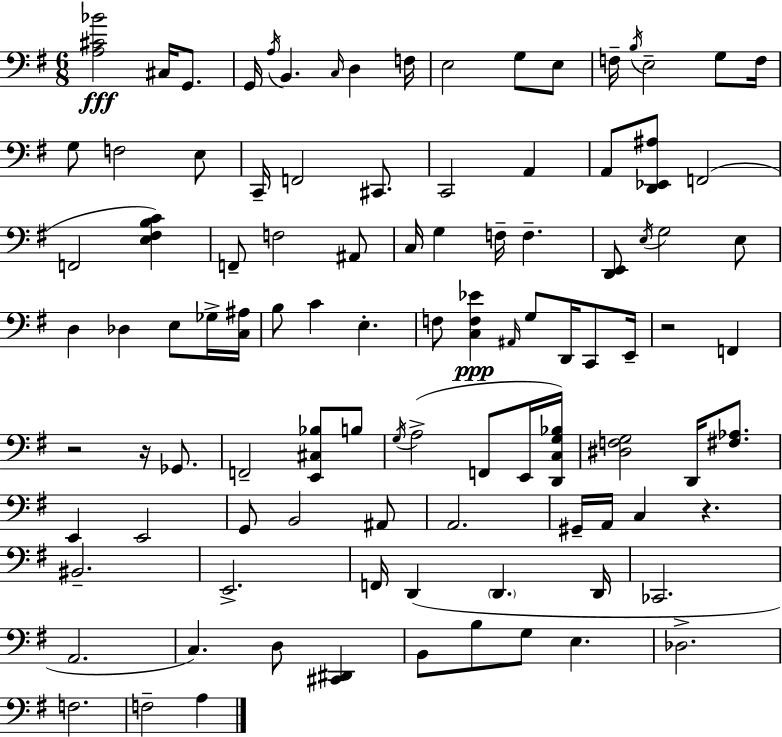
[A3,C#4,Bb4]/h C#3/s G2/e. G2/s {A3/s} B2/q. {C3/s} D3/q F3/s E3/h G3/e E3/e F3/s {B3/s} E3/h G3/e F3/s G3/e F3/h E3/e C2/s F2/h C#2/e. C2/h A2/q A2/e [D2,Eb2,A#3]/e F2/h F2/h [E3,F#3,B3,C4]/q F2/e F3/h A#2/e C3/s G3/q F3/s F3/q. [D2,E2]/e {E3/s} G3/h E3/e D3/q Db3/q E3/e Gb3/s [C3,A#3]/s B3/e C4/q E3/q. F3/e [C3,F3,Eb4]/q {A#2/s} G3/e D2/s C2/e E2/s R/h F2/q R/h R/s Gb2/e. F2/h [E2,C#3,Bb3]/e B3/e {G3/s} A3/h F2/e E2/s [D2,C3,G3,Bb3]/s [D#3,F3,G3]/h D2/s [F#3,Ab3]/e. E2/q E2/h G2/e B2/h A#2/e A2/h. G#2/s A2/s C3/q R/q. B#2/h. E2/h. F2/s D2/q D2/q. D2/s Cb2/h. A2/h. C3/q. D3/e [C#2,D#2]/q B2/e B3/e G3/e E3/q. Db3/h. F3/h. F3/h A3/q